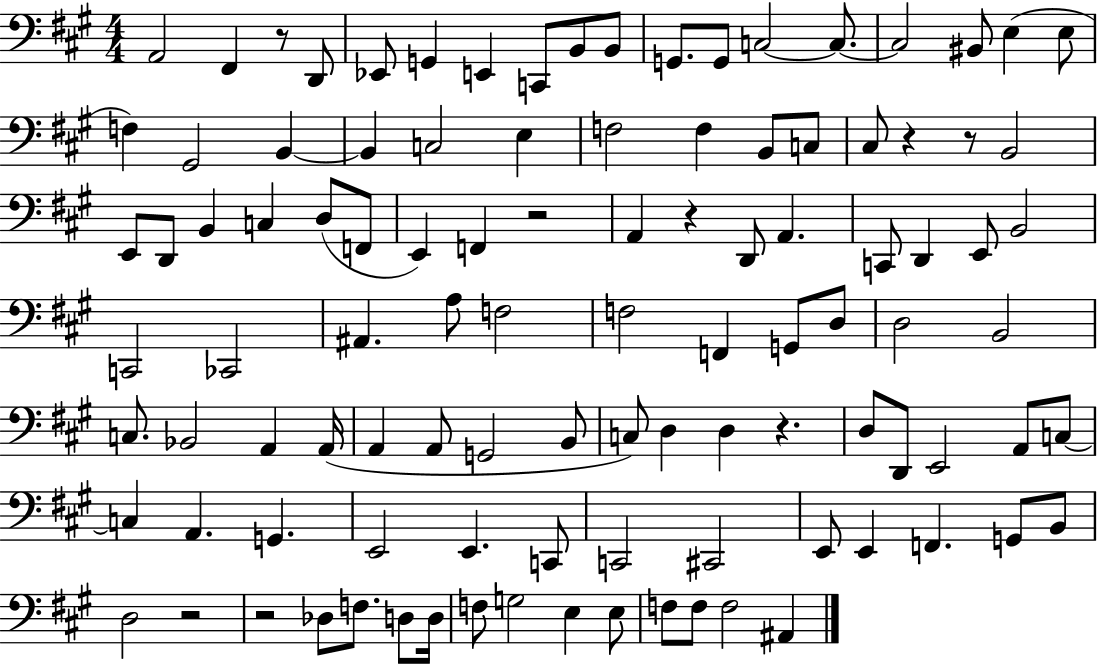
{
  \clef bass
  \numericTimeSignature
  \time 4/4
  \key a \major
  a,2 fis,4 r8 d,8 | ees,8 g,4 e,4 c,8 b,8 b,8 | g,8. g,8 c2~ c8.~ | c2 bis,8 e4( e8 | \break f4) gis,2 b,4~ | b,4 c2 e4 | f2 f4 b,8 c8 | cis8 r4 r8 b,2 | \break e,8 d,8 b,4 c4 d8( f,8 | e,4) f,4 r2 | a,4 r4 d,8 a,4. | c,8 d,4 e,8 b,2 | \break c,2 ces,2 | ais,4. a8 f2 | f2 f,4 g,8 d8 | d2 b,2 | \break c8. bes,2 a,4 a,16( | a,4 a,8 g,2 b,8 | c8) d4 d4 r4. | d8 d,8 e,2 a,8 c8~ | \break c4 a,4. g,4. | e,2 e,4. c,8 | c,2 cis,2 | e,8 e,4 f,4. g,8 b,8 | \break d2 r2 | r2 des8 f8. d8 d16 | f8 g2 e4 e8 | f8 f8 f2 ais,4 | \break \bar "|."
}